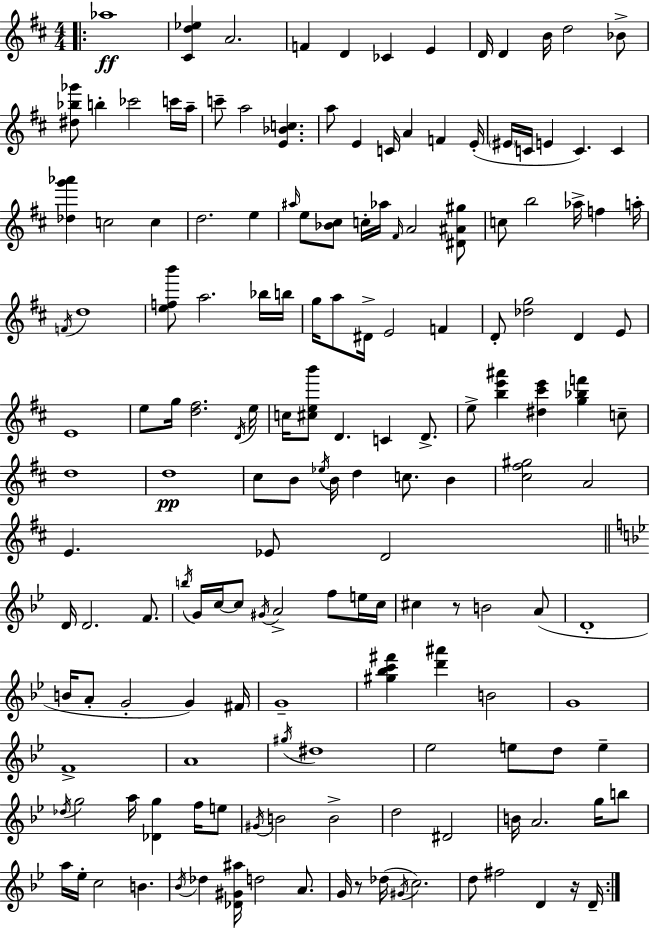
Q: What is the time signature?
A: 4/4